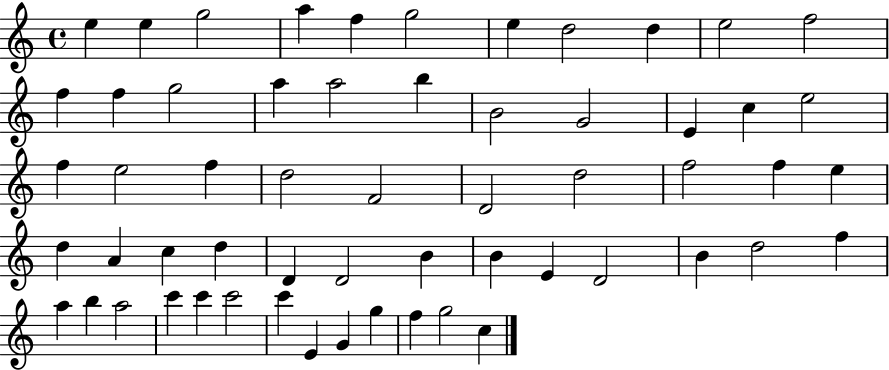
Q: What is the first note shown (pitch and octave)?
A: E5